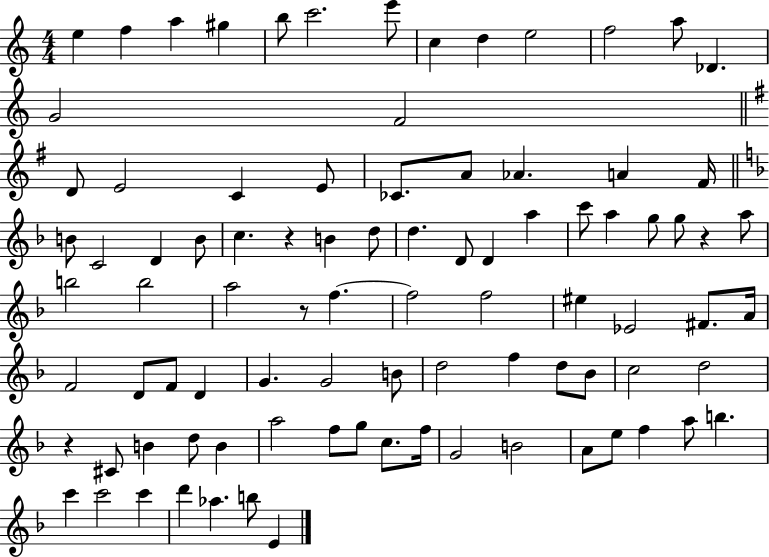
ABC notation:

X:1
T:
M:4/4
L:1/8
K:C
e2 f2 a2 ^g2 | b c'6 e' | c2 d2 e4 | f4 a _D3 |
G4 F4 ||
K:G
D E4 C2 E | _C3/2 A _A3 =A2 F/2 ||
K:F
=B C4 D2 =B | c3 z2 =B2 d | d3 D D2 a2 | c' a2 g g z2 a |
=b4 =b4 | a4 z f3- | f4 f4 | ^e2 _E4 ^F3/2 A/2 |
F4 D F D2 | G3 G4 =B | d4 f2 d B | c4 d4 |
z2 ^C =B2 d =B2 | a4 f g c3/2 f/2 | G4 =B4 | A e f2 a =b3 |
c'2 c'4 c'2 | d'2 _a3 =b E2 |]